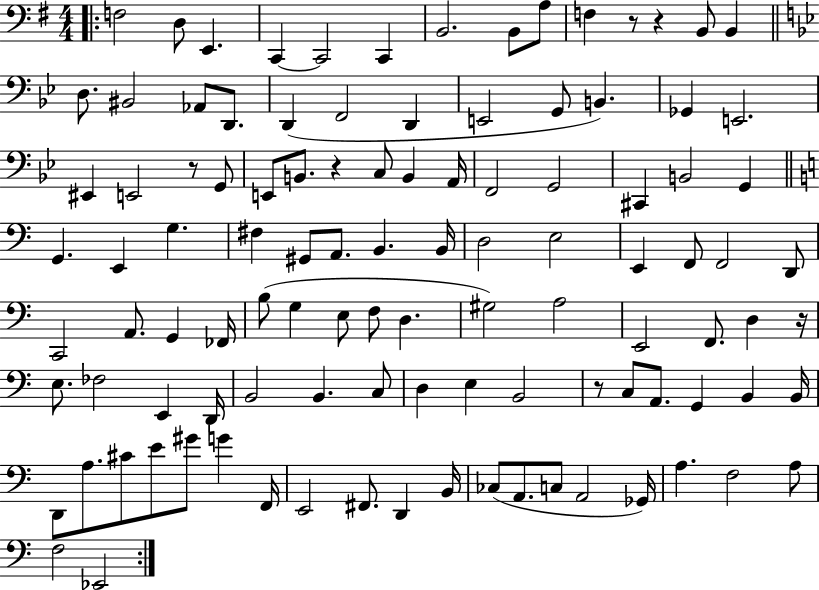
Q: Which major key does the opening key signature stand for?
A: G major